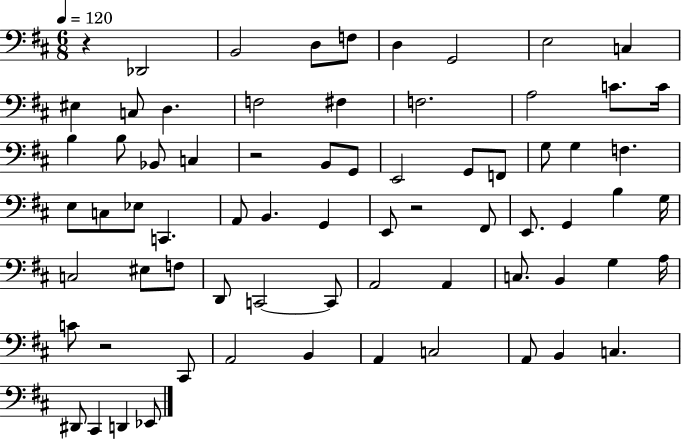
X:1
T:
M:6/8
L:1/8
Q:1/4=120
K:D clef=bass
z2 _D,,4 | B,,4 D, =F, | D,2 G,,4 | E,4 =C,2 |
^E,2 =C, D,3 | =F,4 ^F,2 | =F,6 | A,4 =C3/2 =C/2 |
B,2 B, _B,, =C,2 | z4 B,, G,, | E,,4 G,, =F,, | G, G,2 =F,3 |
E, =C, _E, =C,,3 | A,, B,,3 G,,2 | E,, z4 F,, | E,,3/2 G,,2 B,2 G,/2 |
=C,4 ^E, =F, | D,, =C,,4- =C,, | A,,4 A,,2 | =C,3/2 B,,2 G,2 A,/2 |
=C z4 ^C,, | A,,4 B,,2 | A,,2 =C,4 | A,, B,,2 =C,3 |
^D,, C,,2 =D,,2 _E,, |]